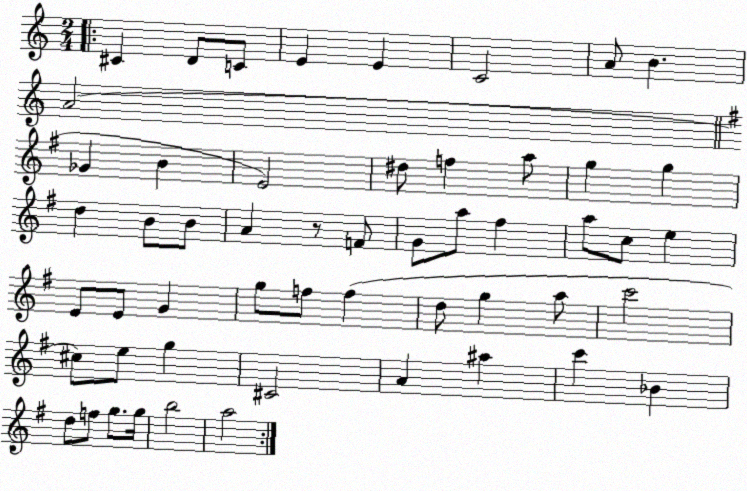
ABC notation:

X:1
T:
M:2/4
L:1/8
K:C
|: ^C2 D =C | E2 E2 | C4 | A B3 |
(A4 ||
K:Em
_G2 B2 | E4) | ^d =f2 a | g2 g2 |
d2 B B | A2 z =F | G a f2 | a c e2 |
E E G2 | g =f (=f2 | d g2 a | c'4 |
^c) e g2 | ^C4 | A2 ^a2 | c'2 _B2 |
d =f g3/2 g/2 | b4 | a4 :|